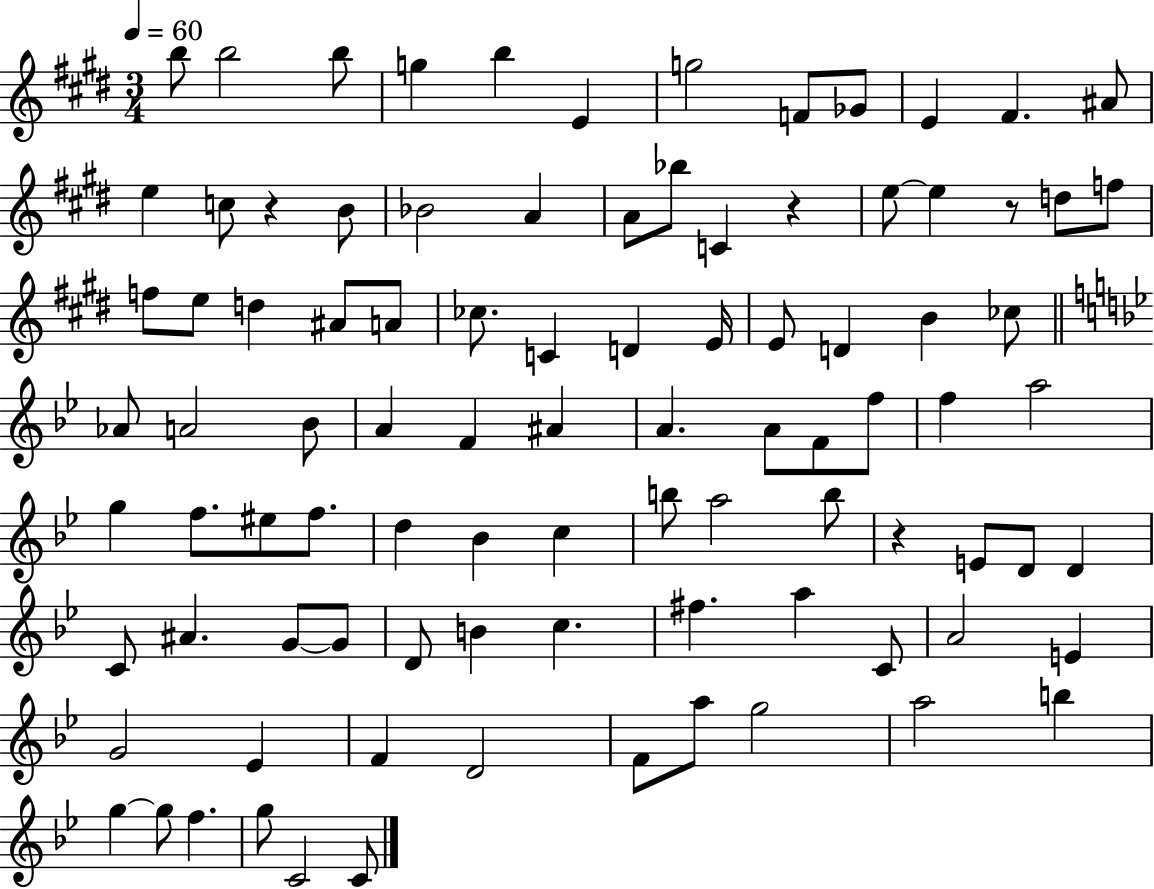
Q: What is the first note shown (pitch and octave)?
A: B5